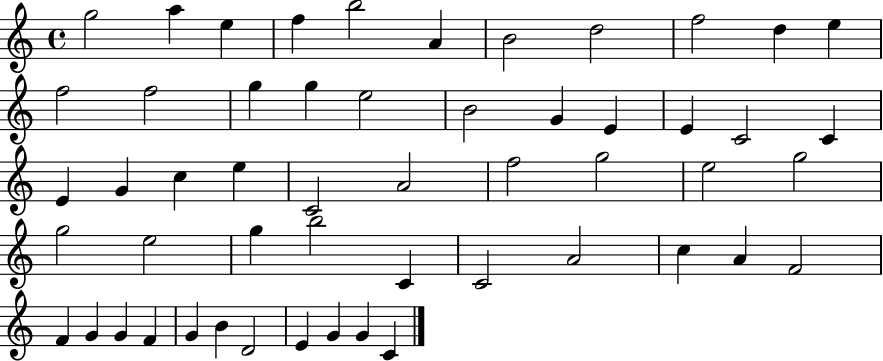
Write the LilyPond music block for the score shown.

{
  \clef treble
  \time 4/4
  \defaultTimeSignature
  \key c \major
  g''2 a''4 e''4 | f''4 b''2 a'4 | b'2 d''2 | f''2 d''4 e''4 | \break f''2 f''2 | g''4 g''4 e''2 | b'2 g'4 e'4 | e'4 c'2 c'4 | \break e'4 g'4 c''4 e''4 | c'2 a'2 | f''2 g''2 | e''2 g''2 | \break g''2 e''2 | g''4 b''2 c'4 | c'2 a'2 | c''4 a'4 f'2 | \break f'4 g'4 g'4 f'4 | g'4 b'4 d'2 | e'4 g'4 g'4 c'4 | \bar "|."
}